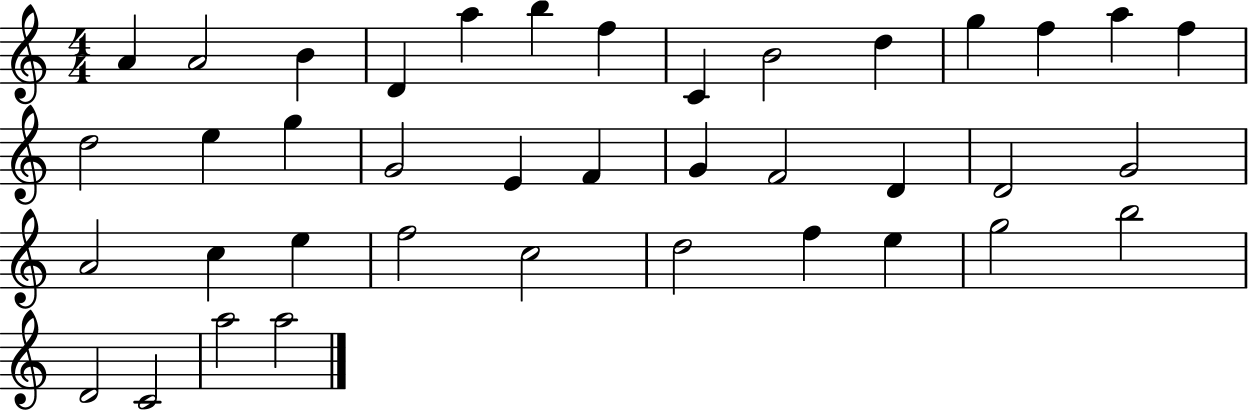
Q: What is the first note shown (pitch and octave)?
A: A4